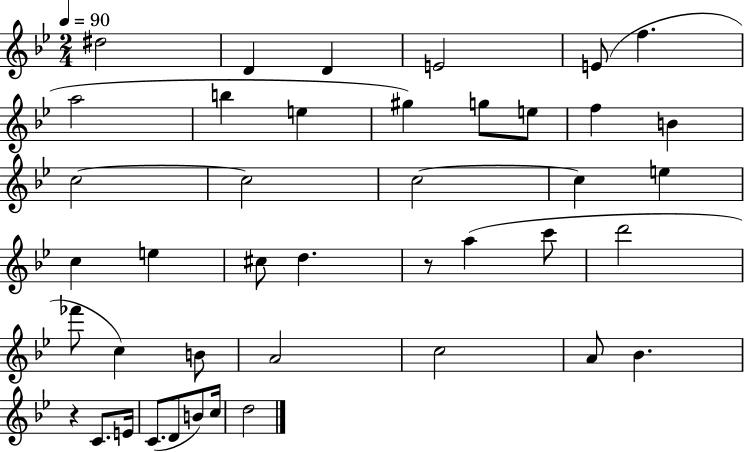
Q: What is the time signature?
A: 2/4